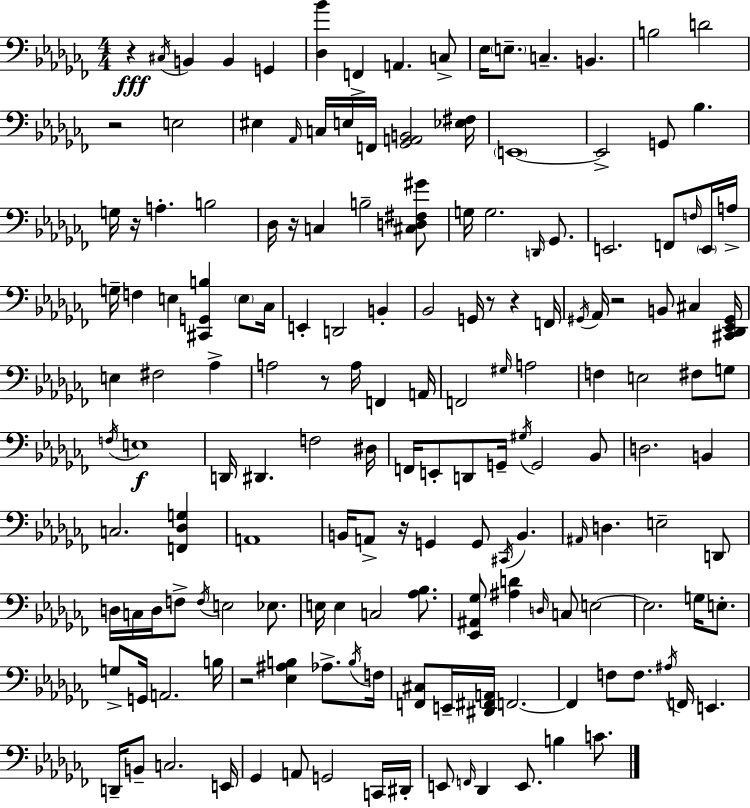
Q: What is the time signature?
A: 4/4